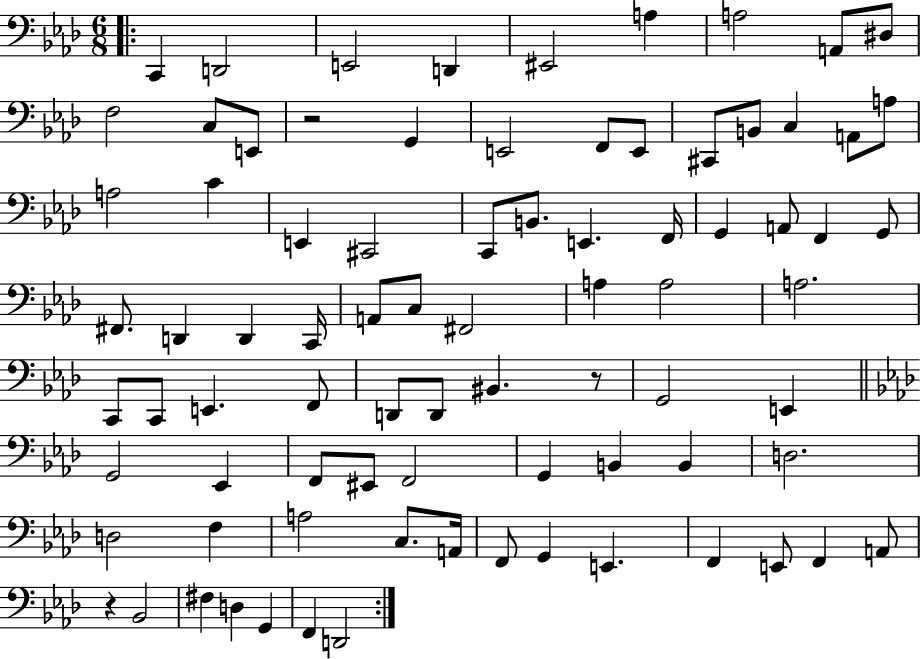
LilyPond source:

{
  \clef bass
  \numericTimeSignature
  \time 6/8
  \key aes \major
  \repeat volta 2 { \bar ".|:" c,4 d,2 | e,2 d,4 | eis,2 a4 | a2 a,8 dis8 | \break f2 c8 e,8 | r2 g,4 | e,2 f,8 e,8 | cis,8 b,8 c4 a,8 a8 | \break a2 c'4 | e,4 cis,2 | c,8 b,8. e,4. f,16 | g,4 a,8 f,4 g,8 | \break fis,8. d,4 d,4 c,16 | a,8 c8 fis,2 | a4 a2 | a2. | \break c,8 c,8 e,4. f,8 | d,8 d,8 bis,4. r8 | g,2 e,4 | \bar "||" \break \key f \minor g,2 ees,4 | f,8 eis,8 f,2 | g,4 b,4 b,4 | d2. | \break d2 f4 | a2 c8. a,16 | f,8 g,4 e,4. | f,4 e,8 f,4 a,8 | \break r4 bes,2 | fis4 d4 g,4 | f,4 d,2 | }
}